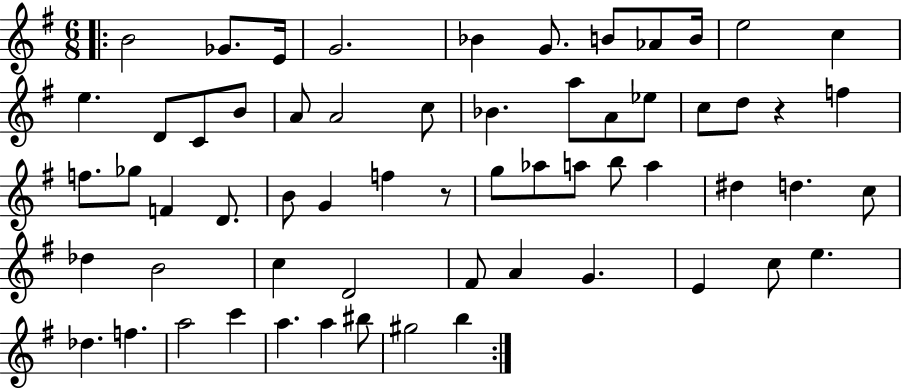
B4/h Gb4/e. E4/s G4/h. Bb4/q G4/e. B4/e Ab4/e B4/s E5/h C5/q E5/q. D4/e C4/e B4/e A4/e A4/h C5/e Bb4/q. A5/e A4/e Eb5/e C5/e D5/e R/q F5/q F5/e. Gb5/e F4/q D4/e. B4/e G4/q F5/q R/e G5/e Ab5/e A5/e B5/e A5/q D#5/q D5/q. C5/e Db5/q B4/h C5/q D4/h F#4/e A4/q G4/q. E4/q C5/e E5/q. Db5/q. F5/q. A5/h C6/q A5/q. A5/q B#5/e G#5/h B5/q